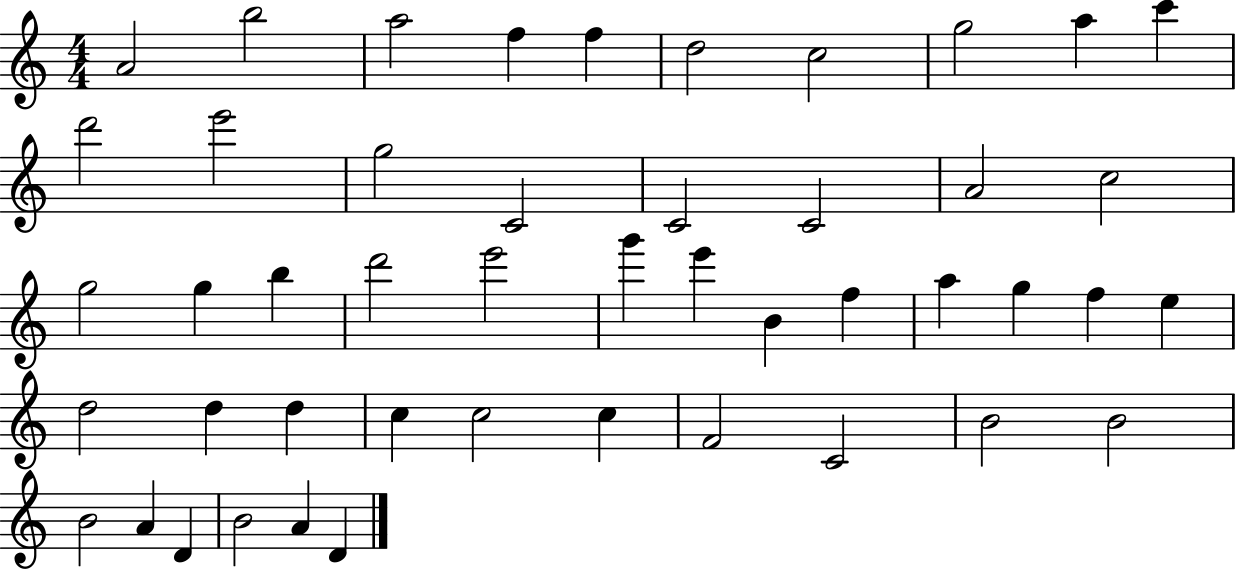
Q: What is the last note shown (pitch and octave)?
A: D4